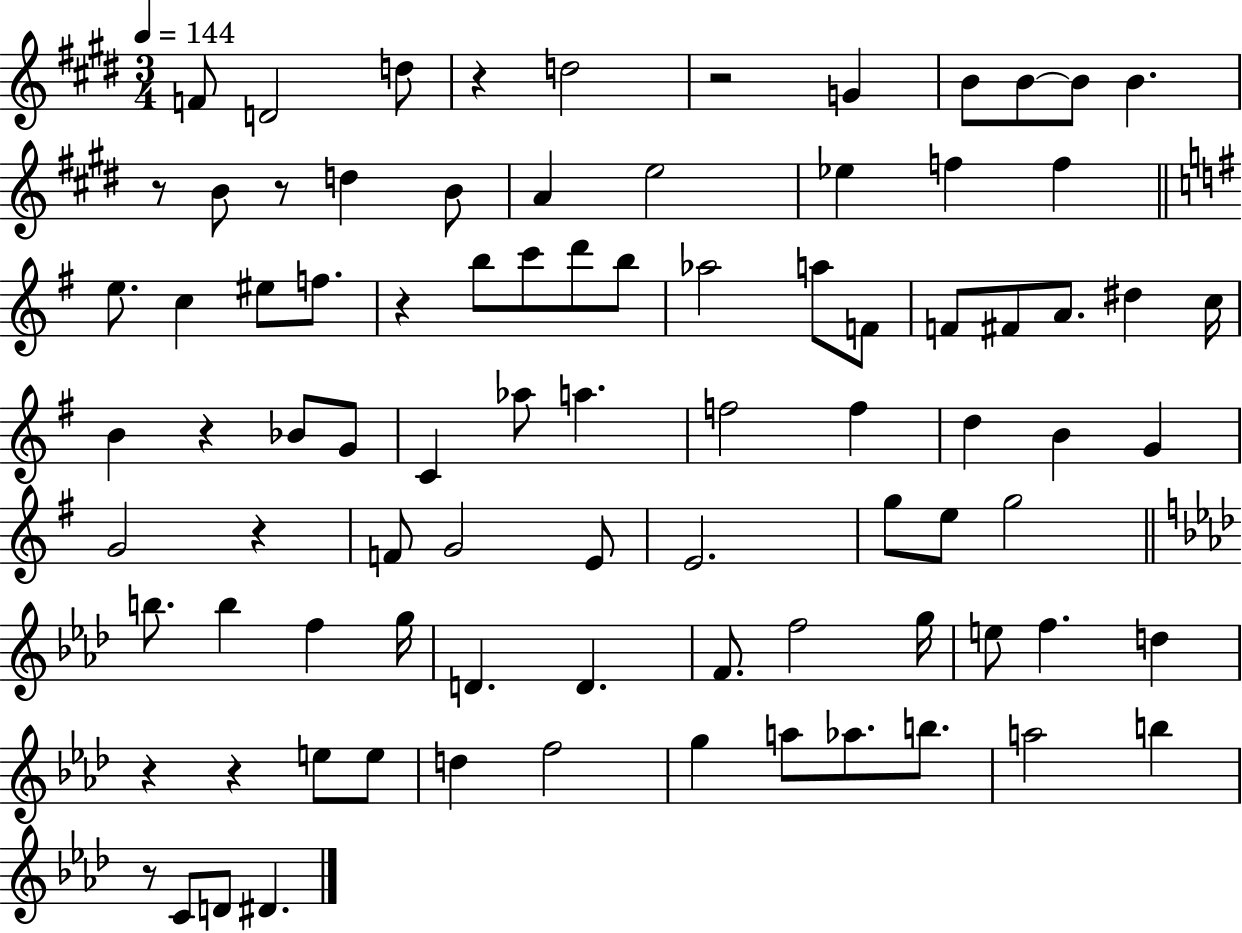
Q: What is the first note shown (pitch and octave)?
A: F4